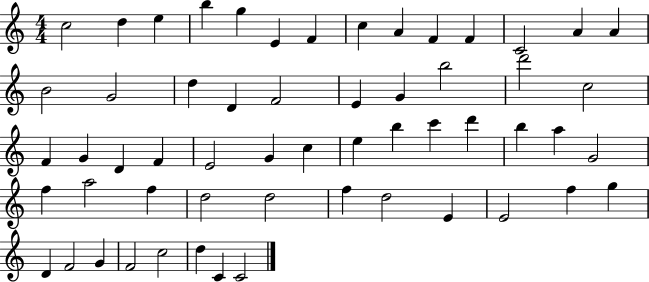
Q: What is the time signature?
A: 4/4